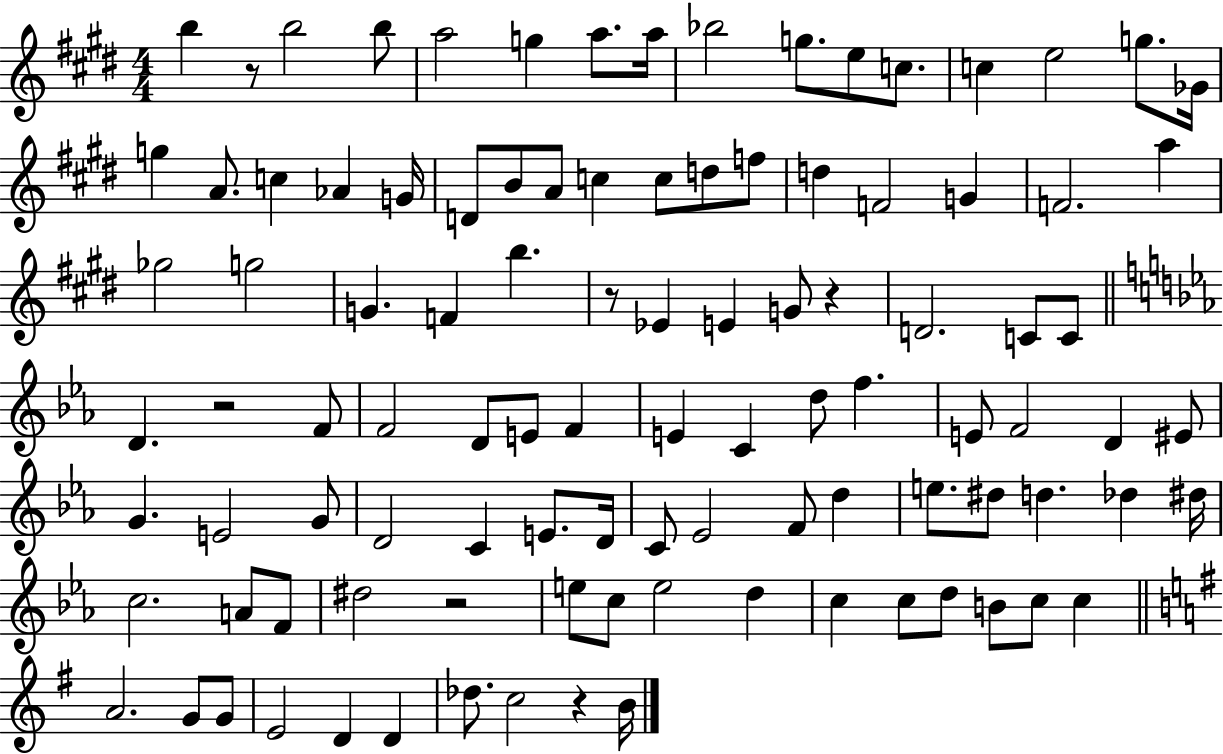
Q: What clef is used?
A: treble